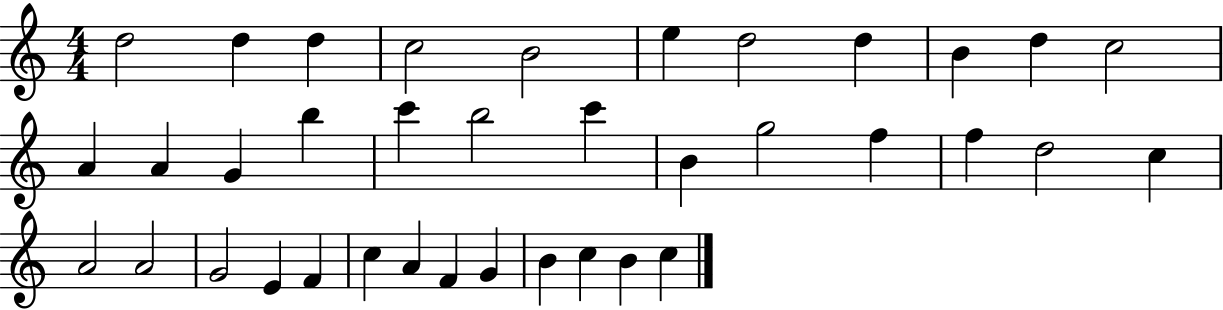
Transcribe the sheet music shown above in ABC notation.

X:1
T:
M:4/4
L:1/8
K:C
d4 d2 d2 | c4 B4 | e2 d4 d2 | B2 d2 c4 |
A2 A2 G2 b2 | c'2 b4 c'2 | B2 g4 f2 | f2 d4 c2 |
A4 A4 | G4 E2 F2 | c2 A2 F2 G2 | B2 c2 B2 c2 |]